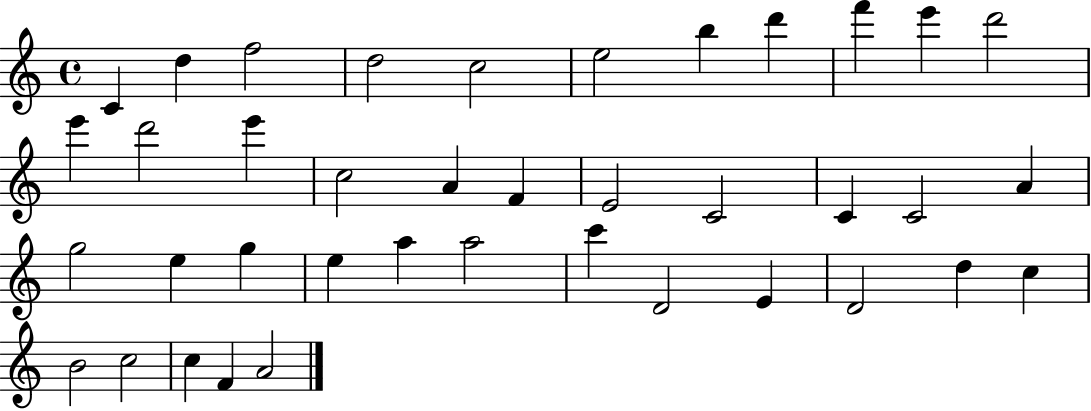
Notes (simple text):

C4/q D5/q F5/h D5/h C5/h E5/h B5/q D6/q F6/q E6/q D6/h E6/q D6/h E6/q C5/h A4/q F4/q E4/h C4/h C4/q C4/h A4/q G5/h E5/q G5/q E5/q A5/q A5/h C6/q D4/h E4/q D4/h D5/q C5/q B4/h C5/h C5/q F4/q A4/h